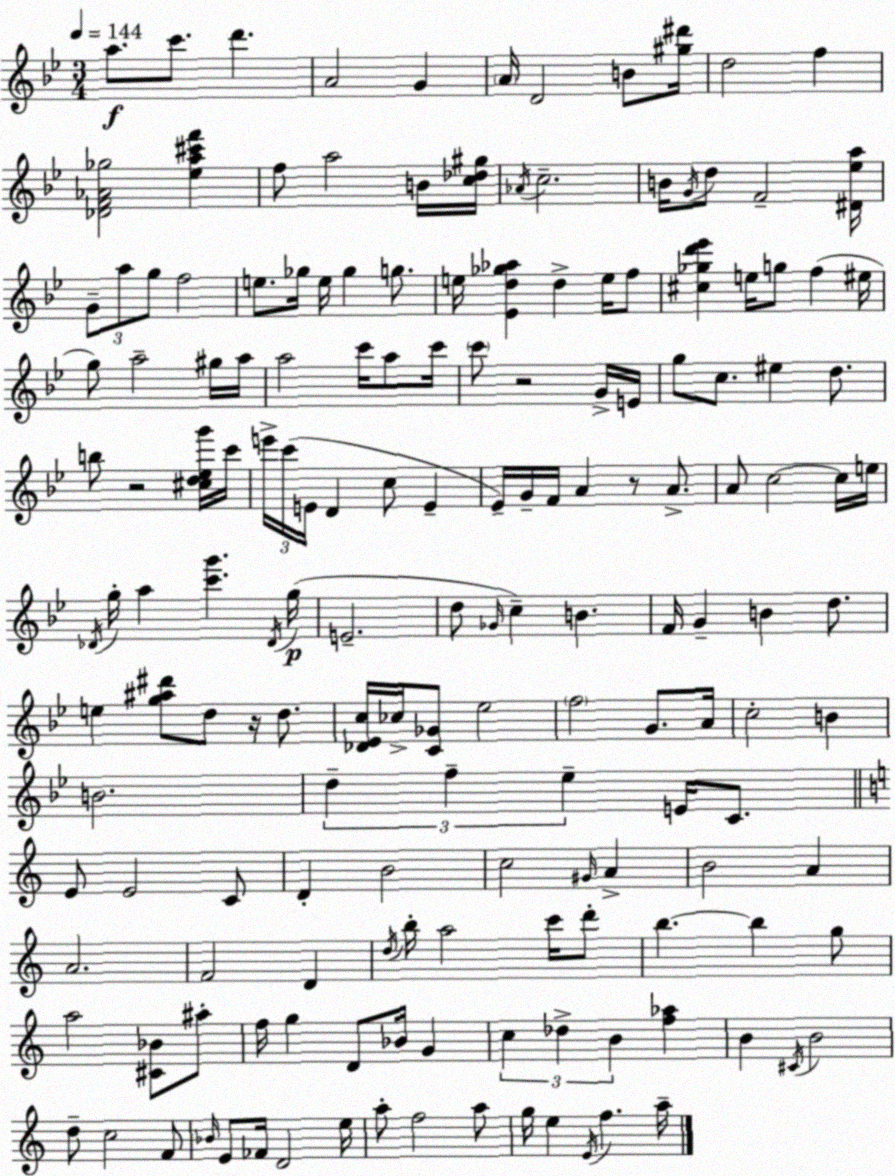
X:1
T:
M:3/4
L:1/8
Q:1/4=144
K:Gm
!f!a3/2 c'3/2 d'3 | A4 G2 | A/2 D4 =B [^g^d']/2 | d4 f2 |
[_DF_A_g]4 [e=a^c'f']2 | f a4 =B/2 [c_d^g]/2 | {/_A/2} !tenuto!c6 | =B/2 {/G/2} d !tenuto!F4 [^Dea]/2 |
(3!tenuto!G a g f4 | =e3/2 _g/2 =e/2 _g2 =g3/2 | =e/2 [_Ed_g_a]2 !accent!d2 =e/2 f | [^c_gd'e']2 =e/2 =g (f2 ^e/2 |
g) !tenuto!a4 ^g/2 a/2 | a4 c'/2 a c'/2 | c' z4 !accent!G/2 =E/2 | g c3/2 ^e2 d3/2 |
=b z4 [^cdeg']/2 =c'/2 | (3!accent!=e'/2 (c'/2 =E/2 D2 c !tenuto!=E2 | !tenuto!E/2) !tenuto!G/2 F/2 A2 z !accent!A3/2 | A c4- c/2 =e/2 |
{/_D/2} .g/2 a2 [c'g']3 {/_D/2} (!p!g/2 | !tenuto!=E6 | d {_G/2} !tenuto!c2) =B3 | F/2 !tenuto!G2 =B2 d3/2 |
=e2 [g^a^d'] =d z/2 =d3/2 | [_DEc]/2 !accent!_c/2 [=C_G] e4 | f4 G3/2 A/2 | .c4 =B2 |
=B6 | (3!tenuto!d2 !tenuto!f2 !tenuto!e2 =E/2 C3/2 ||
K:C
E E4 C | .D2 B4 | c4 {^G/2} !accent!A2 | B4 A2 |
A6 | F4 D2 | {/d/2} .b/2 a4 c'/2 .d' | b3- b2 g |
a4 [^C_B] .^a | f/2 g2 D _B/2 G2 | (3c2 !accent!_d2 B2 [f_a]2 | B2 {/^C/2} B4 |
!tenuto!d c4 F | {_B/2} E _F/2 D4 e/2 | .a f4 a | g/2 e2 {/E/2} f3 !tenuto!a/2 |]